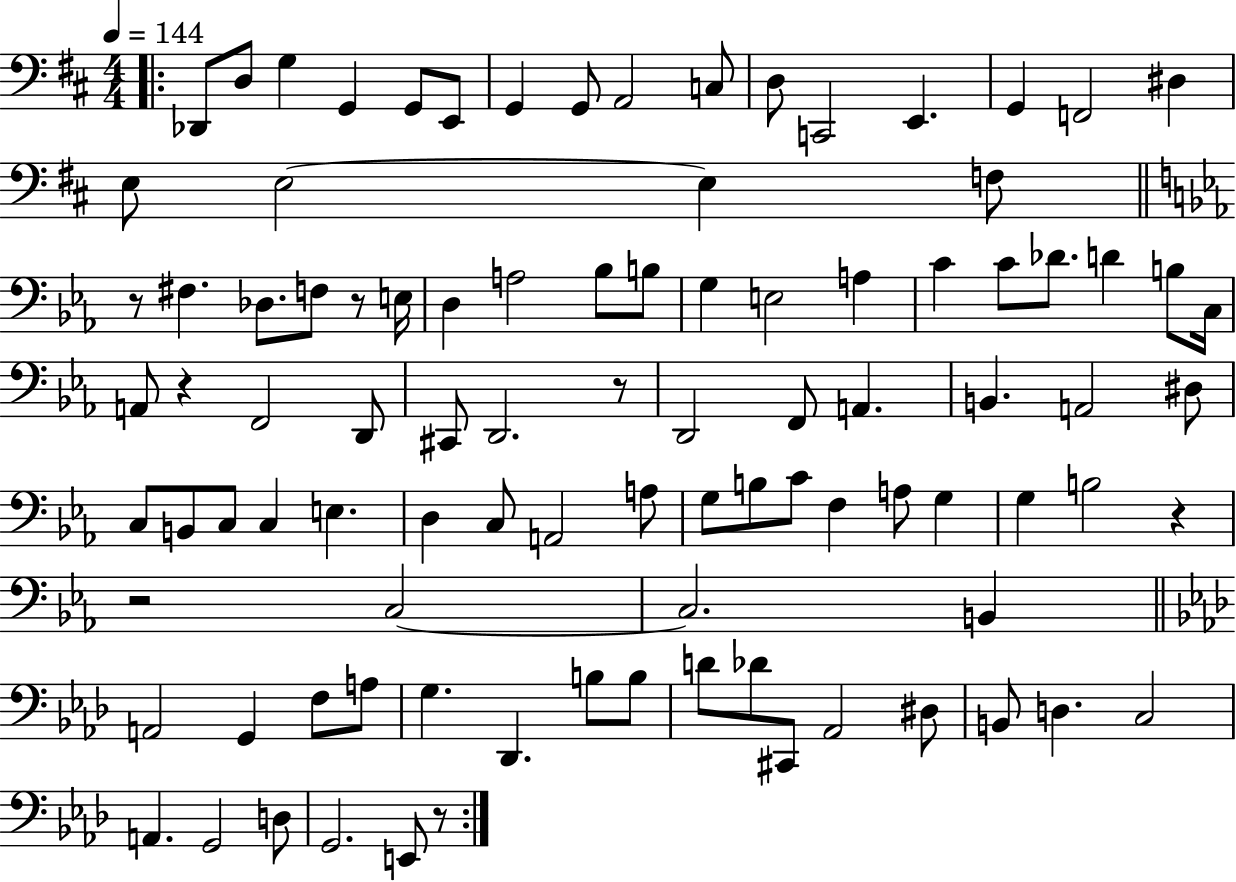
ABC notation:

X:1
T:
M:4/4
L:1/8
Q:1/4=144
K:D clef=bass
|: _D,, =D, G,2 G,,2 G,, E,, | G,,2 G,, A,,4 =C, | D, =C,,4 E,,3 | G,,2 =F,,4 ^D,2 |
E, E,4- E,2 =F, ||
K:Eb clef=bass
z ^F,3 _D,3/2 =F, z =E,/2 | D,2 =A,4 B, =B, | G,2 =E,4 =A,2 | C2 C _D3/2 =D2 =B, C,/2 |
=A,, z2 F,,4 D,, | ^C,, D,,6 z | D,,4 F,, =A,,3 | =B,,3 =A,,4 ^D, |
C, =B,, C, C,2 =E,3 | D,2 C, =A,,4 =A, | G, =B, C F,2 =A, G,2 | G,2 =B,4 z2 |
z4 C,4- | C,6 =B,,2 ||
K:Ab clef=bass
=A,,4 G,,2 F, =A, | G,3 D,,3 =B, =B, | =D _D ^C,, A,,4 ^D, | =B,, =D,3 C,4 |
=A,,3 G,,4 =D, | G,,6 =E,, z :|